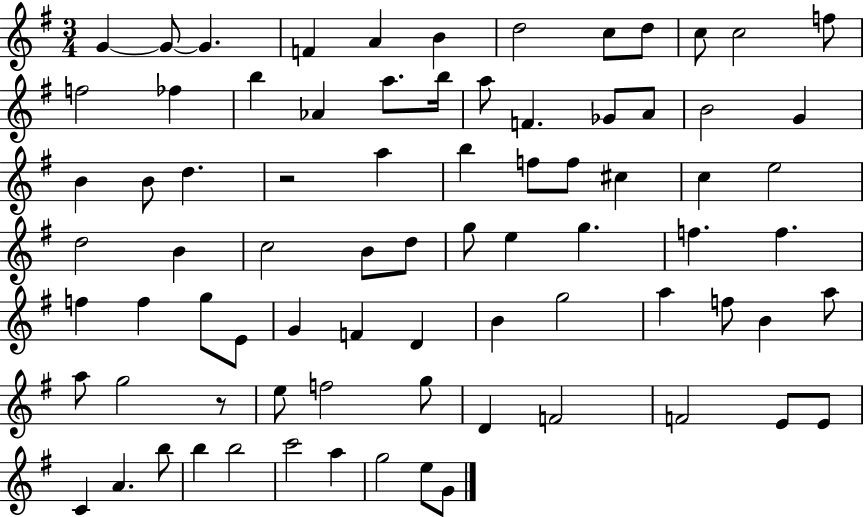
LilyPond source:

{
  \clef treble
  \numericTimeSignature
  \time 3/4
  \key g \major
  g'4~ g'8~ g'4. | f'4 a'4 b'4 | d''2 c''8 d''8 | c''8 c''2 f''8 | \break f''2 fes''4 | b''4 aes'4 a''8. b''16 | a''8 f'4. ges'8 a'8 | b'2 g'4 | \break b'4 b'8 d''4. | r2 a''4 | b''4 f''8 f''8 cis''4 | c''4 e''2 | \break d''2 b'4 | c''2 b'8 d''8 | g''8 e''4 g''4. | f''4. f''4. | \break f''4 f''4 g''8 e'8 | g'4 f'4 d'4 | b'4 g''2 | a''4 f''8 b'4 a''8 | \break a''8 g''2 r8 | e''8 f''2 g''8 | d'4 f'2 | f'2 e'8 e'8 | \break c'4 a'4. b''8 | b''4 b''2 | c'''2 a''4 | g''2 e''8 g'8 | \break \bar "|."
}